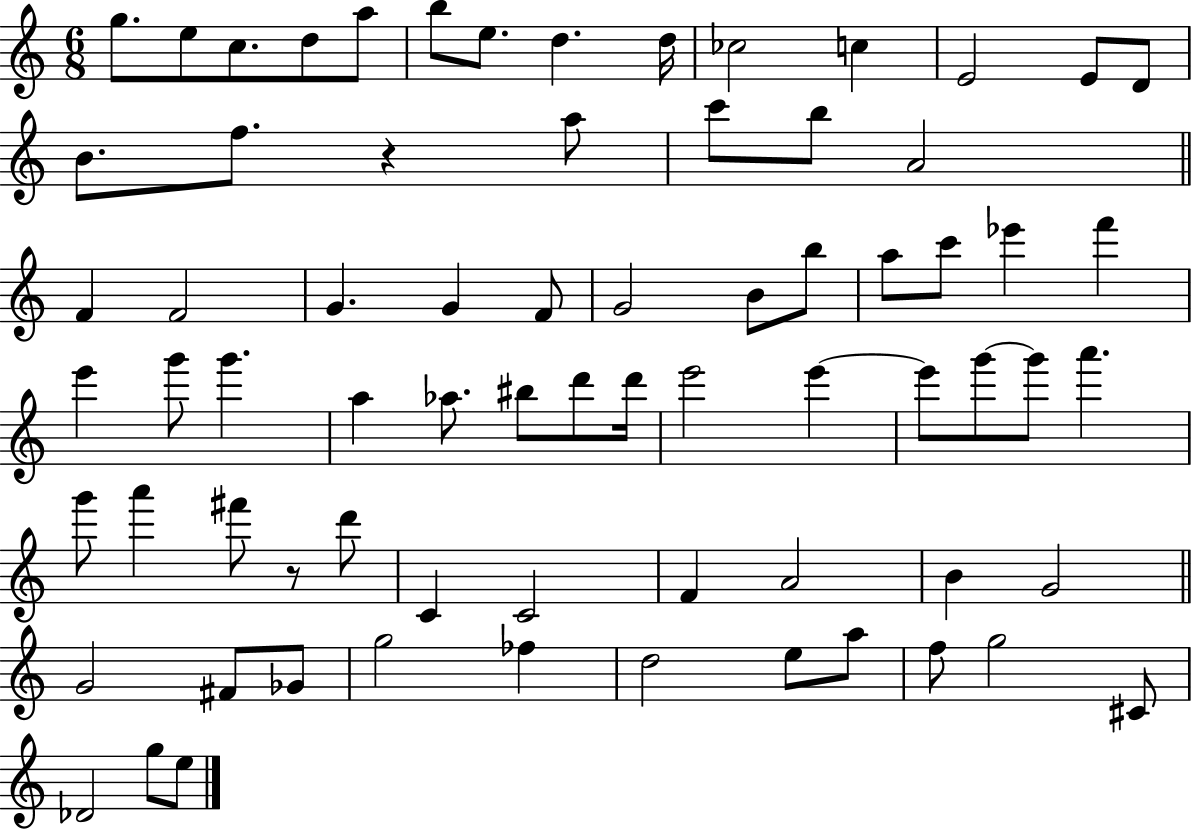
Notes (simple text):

G5/e. E5/e C5/e. D5/e A5/e B5/e E5/e. D5/q. D5/s Cb5/h C5/q E4/h E4/e D4/e B4/e. F5/e. R/q A5/e C6/e B5/e A4/h F4/q F4/h G4/q. G4/q F4/e G4/h B4/e B5/e A5/e C6/e Eb6/q F6/q E6/q G6/e G6/q. A5/q Ab5/e. B#5/e D6/e D6/s E6/h E6/q E6/e G6/e G6/e A6/q. G6/e A6/q F#6/e R/e D6/e C4/q C4/h F4/q A4/h B4/q G4/h G4/h F#4/e Gb4/e G5/h Fb5/q D5/h E5/e A5/e F5/e G5/h C#4/e Db4/h G5/e E5/e